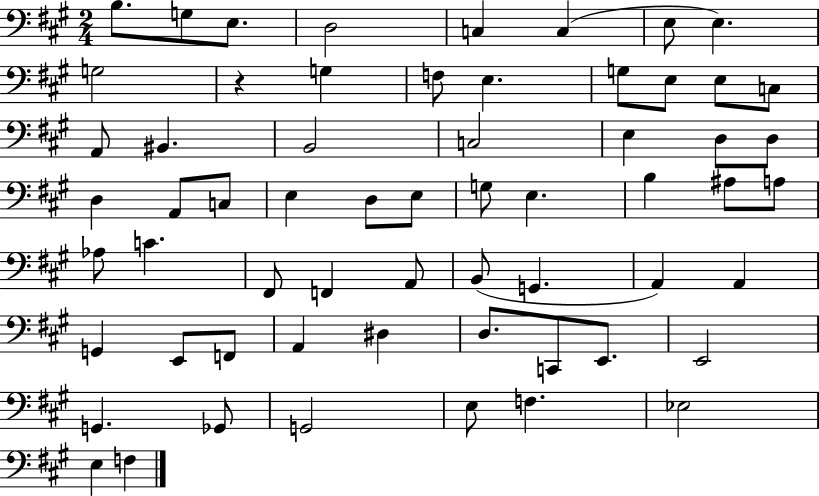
{
  \clef bass
  \numericTimeSignature
  \time 2/4
  \key a \major
  b8. g8 e8. | d2 | c4 c4( | e8 e4.) | \break g2 | r4 g4 | f8 e4. | g8 e8 e8 c8 | \break a,8 bis,4. | b,2 | c2 | e4 d8 d8 | \break d4 a,8 c8 | e4 d8 e8 | g8 e4. | b4 ais8 a8 | \break aes8 c'4. | fis,8 f,4 a,8 | b,8( g,4. | a,4) a,4 | \break g,4 e,8 f,8 | a,4 dis4 | d8. c,8 e,8. | e,2 | \break g,4. ges,8 | g,2 | e8 f4. | ees2 | \break e4 f4 | \bar "|."
}